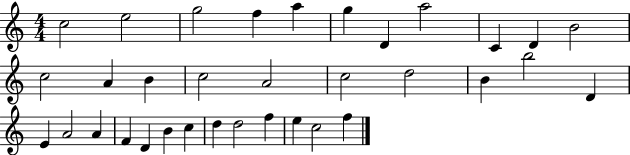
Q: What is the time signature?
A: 4/4